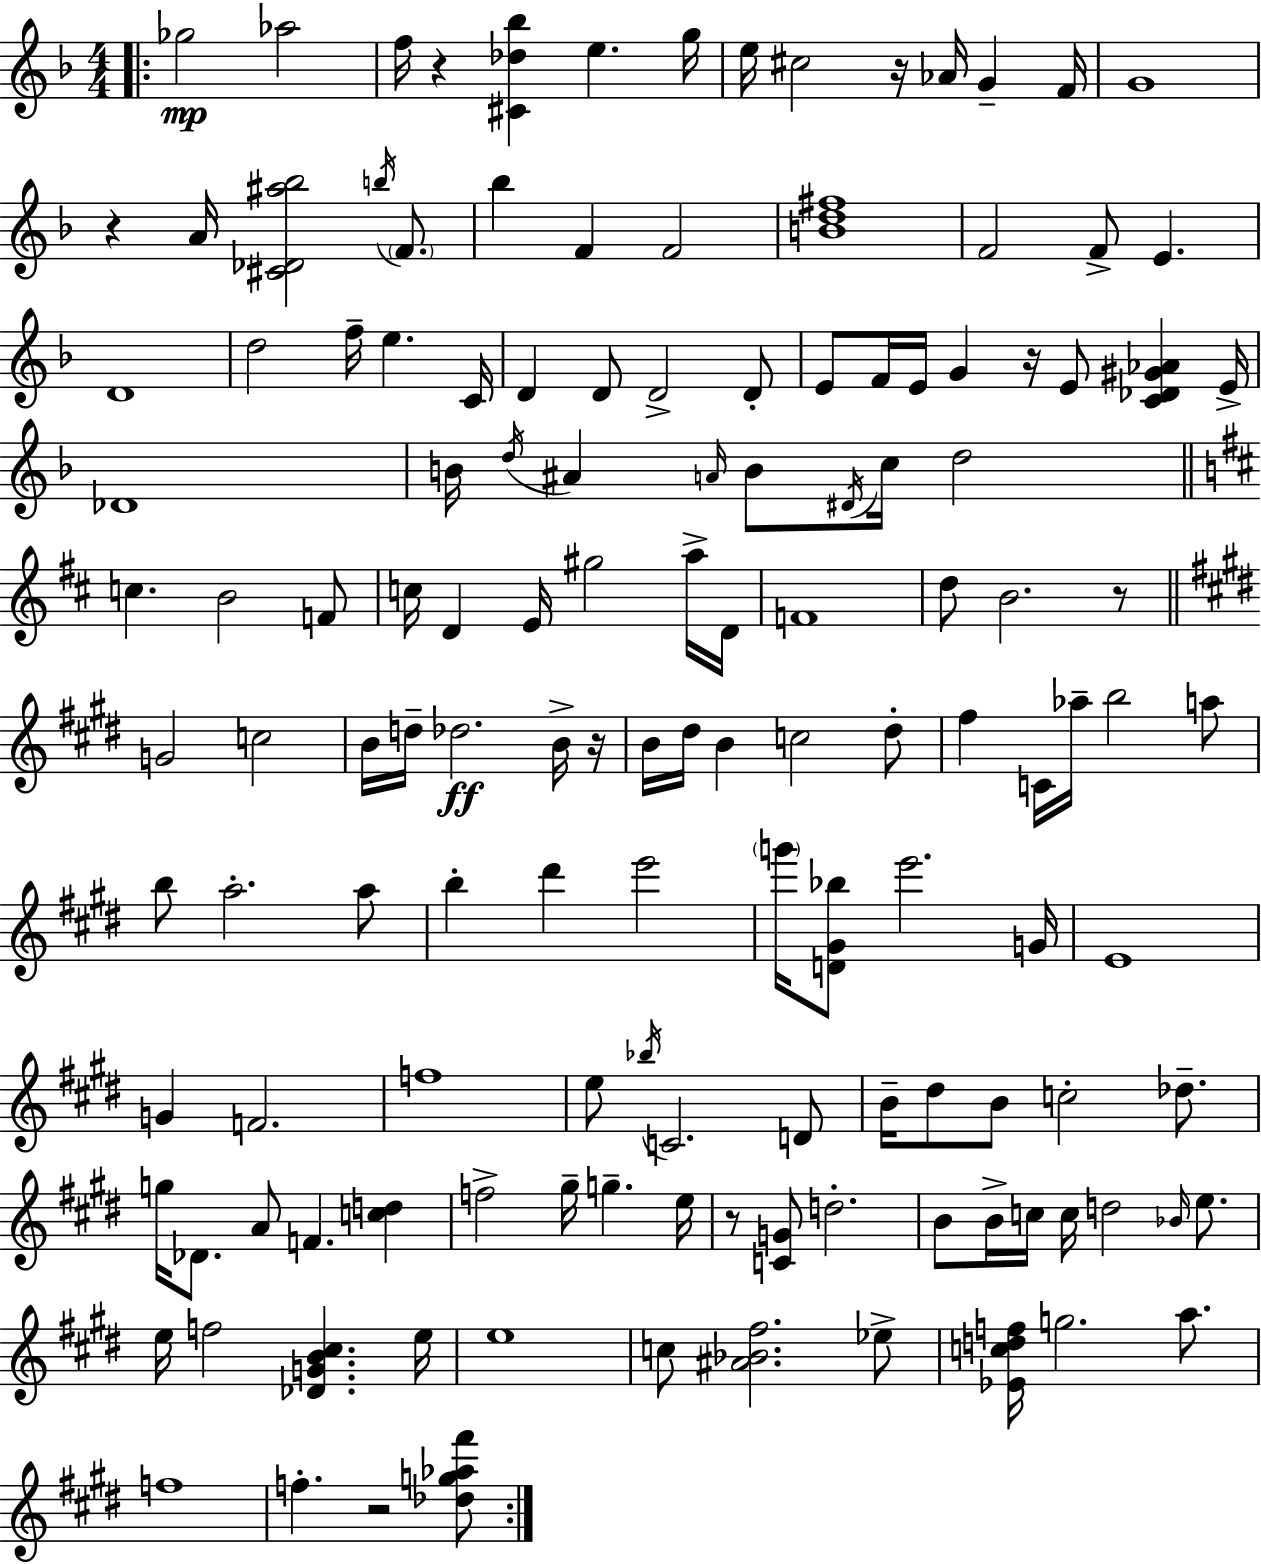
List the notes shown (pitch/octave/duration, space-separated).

Gb5/h Ab5/h F5/s R/q [C#4,Db5,Bb5]/q E5/q. G5/s E5/s C#5/h R/s Ab4/s G4/q F4/s G4/w R/q A4/s [C#4,Db4,A#5,Bb5]/h {B5/s} F4/e. Bb5/q F4/q F4/h [B4,D5,F#5]/w F4/h F4/e E4/q. D4/w D5/h F5/s E5/q. C4/s D4/q D4/e D4/h D4/e E4/e F4/s E4/s G4/q R/s E4/e [C4,Db4,G#4,Ab4]/q E4/s Db4/w B4/s {D5/s} A#4/q {A4/s} B4/e {D#4/s} C5/s D5/h C5/q. B4/h F4/e C5/s D4/q E4/s G#5/h A5/s D4/s F4/w D5/e B4/h. R/e G4/h C5/h B4/s D5/s Db5/h. B4/s R/s B4/s D#5/s B4/q C5/h D#5/e F#5/q C4/s Ab5/s B5/h A5/e B5/e A5/h. A5/e B5/q D#6/q E6/h G6/s [D4,G#4,Bb5]/e E6/h. G4/s E4/w G4/q F4/h. F5/w E5/e {Bb5/s} C4/h. D4/e B4/s D#5/e B4/e C5/h Db5/e. G5/s Db4/e. A4/e F4/q. [C5,D5]/q F5/h G#5/s G5/q. E5/s R/e [C4,G4]/e D5/h. B4/e B4/s C5/s C5/s D5/h {Bb4/s} E5/e. E5/s F5/h [Db4,G4,B4,C#5]/q. E5/s E5/w C5/e [A#4,Bb4,F#5]/h. Eb5/e [Eb4,C5,D5,F5]/s G5/h. A5/e. F5/w F5/q. R/h [Db5,G5,Ab5,F#6]/e